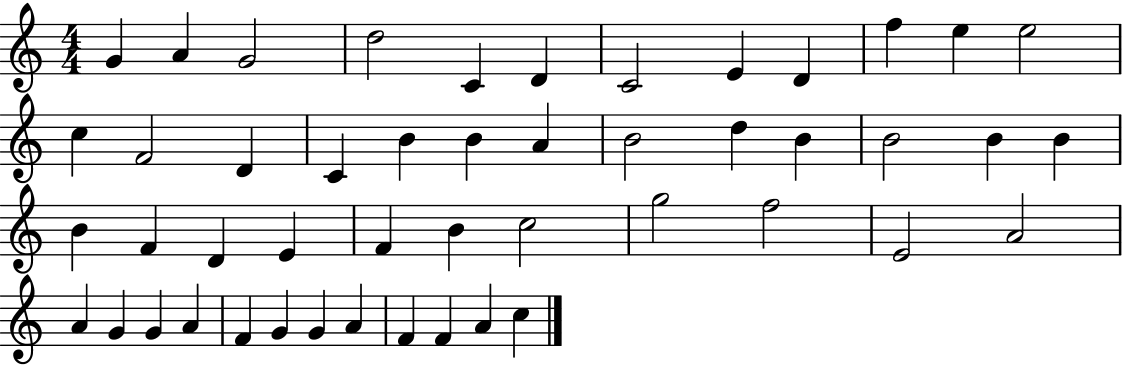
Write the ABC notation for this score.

X:1
T:
M:4/4
L:1/8
K:C
G2 A2 G4 | d4 C2 D2 | C4 E2 D2 | f2 e2 e4 |
c2 F4 D2 | C2 B2 B2 A2 | B4 d2 B2 | B4 B2 B2 |
B2 F2 D2 E2 | F2 B2 c4 | g4 f4 | E4 A4 |
A2 G2 G2 A2 | F2 G2 G2 A2 | F2 F2 A2 c2 |]